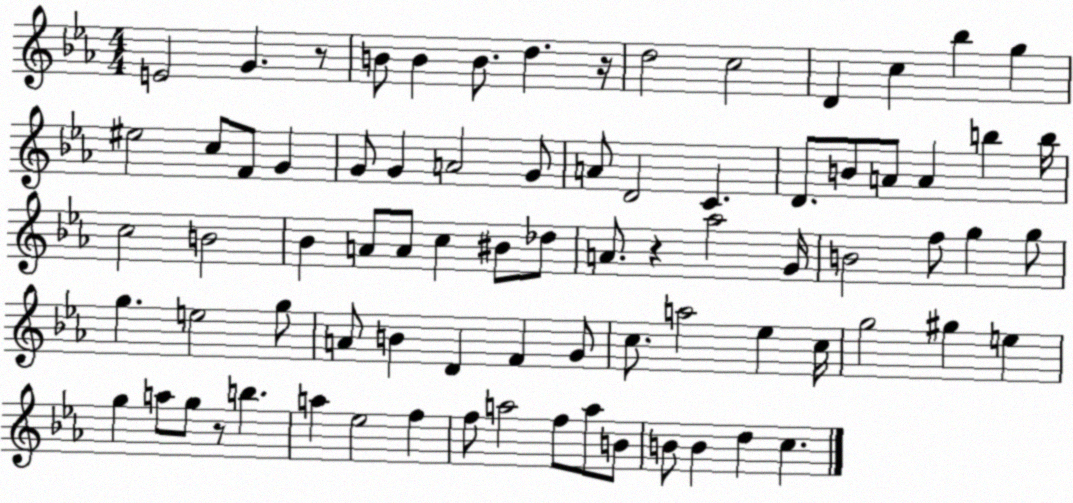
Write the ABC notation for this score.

X:1
T:
M:4/4
L:1/8
K:Eb
=E4 G3 z | =B =B2 =B3/2 d3 z/2 | d4 c4 | D2 c2 b2 g2 |
^e4 c F G2 | G G2 =A4 G | =A D4 C3 | D3/2 =B =A =A2 =b2 =b/2 |
c4 =B4 | B2 =A =A c2 ^B _d | =A3/2 z2 _a4 G/2 | =B4 f g2 g |
g3 =e4 g | =A =B2 D2 F2 G | c3/2 =a4 e2 c/2 | g4 ^g2 =e2 |
g2 =a g z =b3 | =a2 e4 f2 | f =a4 f =a =B | =B =B2 d2 c3 |]